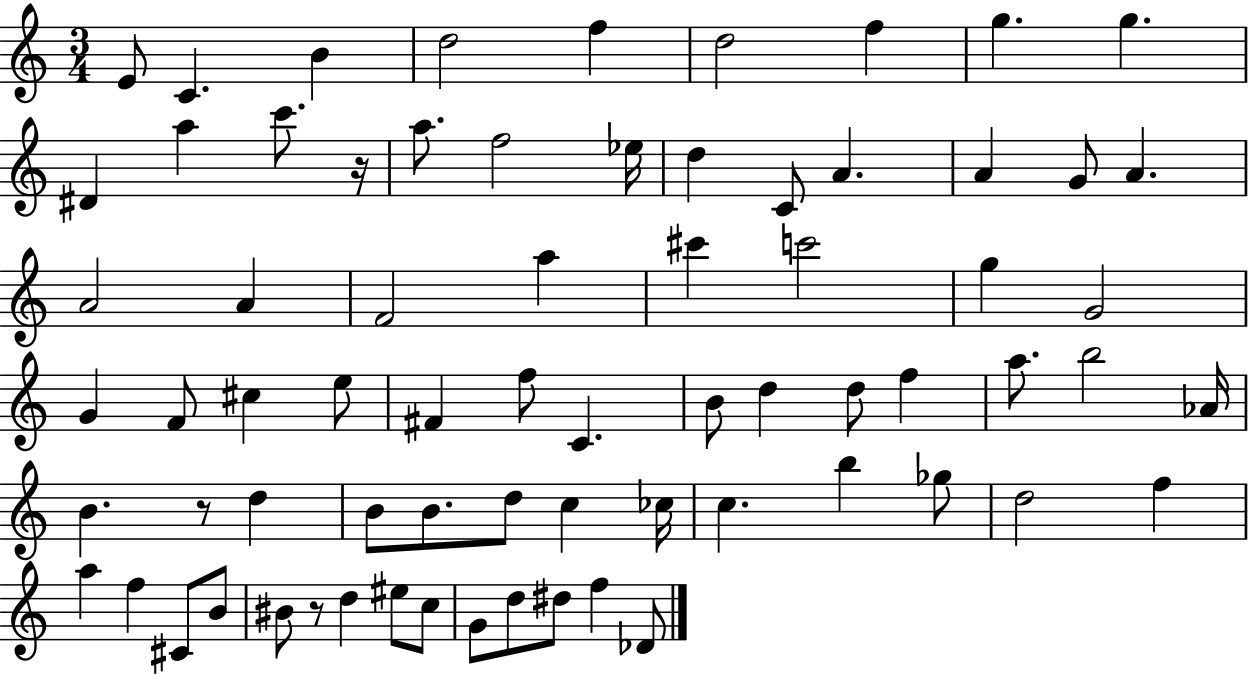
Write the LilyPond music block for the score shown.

{
  \clef treble
  \numericTimeSignature
  \time 3/4
  \key c \major
  e'8 c'4. b'4 | d''2 f''4 | d''2 f''4 | g''4. g''4. | \break dis'4 a''4 c'''8. r16 | a''8. f''2 ees''16 | d''4 c'8 a'4. | a'4 g'8 a'4. | \break a'2 a'4 | f'2 a''4 | cis'''4 c'''2 | g''4 g'2 | \break g'4 f'8 cis''4 e''8 | fis'4 f''8 c'4. | b'8 d''4 d''8 f''4 | a''8. b''2 aes'16 | \break b'4. r8 d''4 | b'8 b'8. d''8 c''4 ces''16 | c''4. b''4 ges''8 | d''2 f''4 | \break a''4 f''4 cis'8 b'8 | bis'8 r8 d''4 eis''8 c''8 | g'8 d''8 dis''8 f''4 des'8 | \bar "|."
}